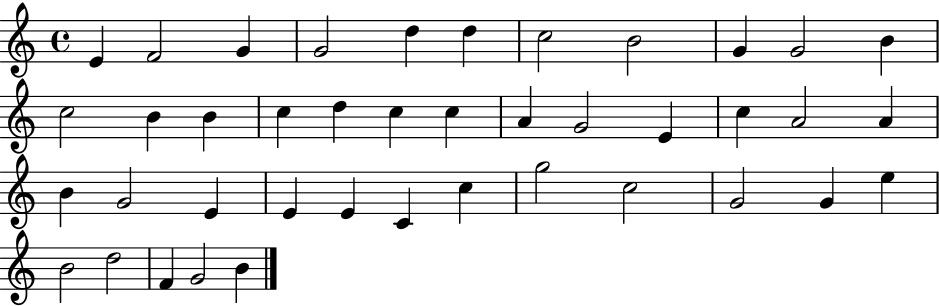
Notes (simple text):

E4/q F4/h G4/q G4/h D5/q D5/q C5/h B4/h G4/q G4/h B4/q C5/h B4/q B4/q C5/q D5/q C5/q C5/q A4/q G4/h E4/q C5/q A4/h A4/q B4/q G4/h E4/q E4/q E4/q C4/q C5/q G5/h C5/h G4/h G4/q E5/q B4/h D5/h F4/q G4/h B4/q